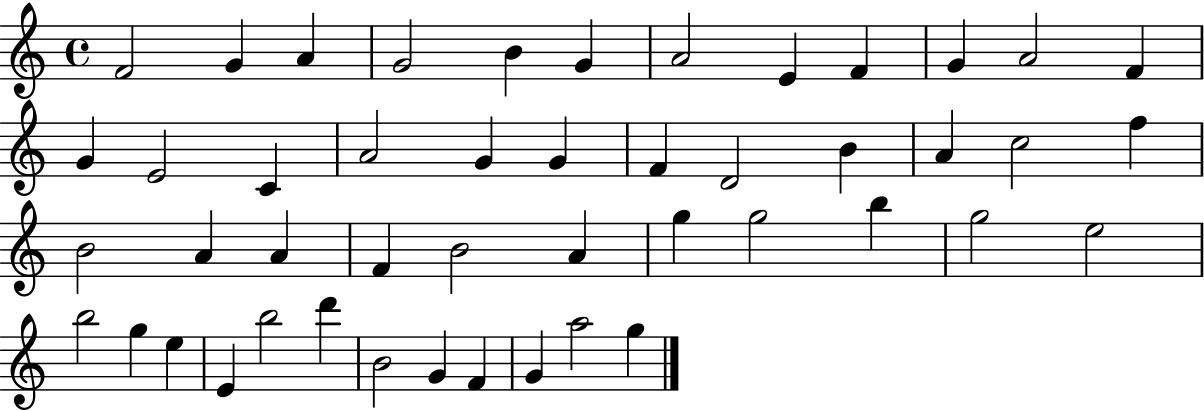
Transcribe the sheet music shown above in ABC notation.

X:1
T:
M:C
L:1/8
K:C
F4 G2 A2 | G4 B2 G2 | A4 E2 F2 | G2 A4 F2 |
G2 E4 C2 | A4 G2 G2 | F2 D4 B2 | A2 c4 f2 |
B4 A2 A2 | F2 B4 A2 | g2 g4 b2 | g4 e4 |
b4 g2 e2 | E2 b4 d'2 | B4 G2 F2 | G2 a4 g2 |]